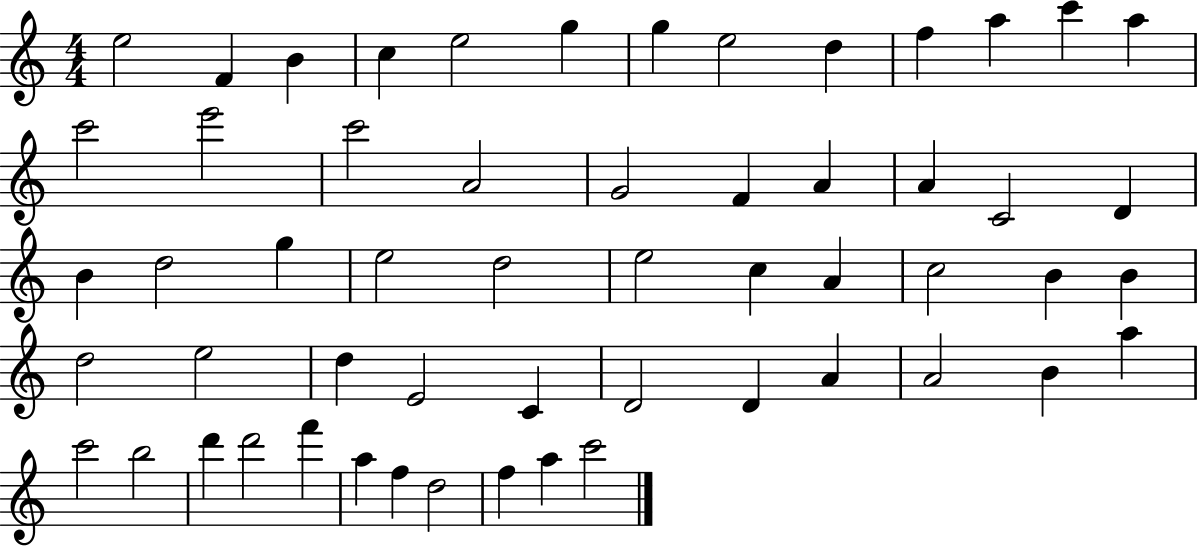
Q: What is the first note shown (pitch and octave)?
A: E5